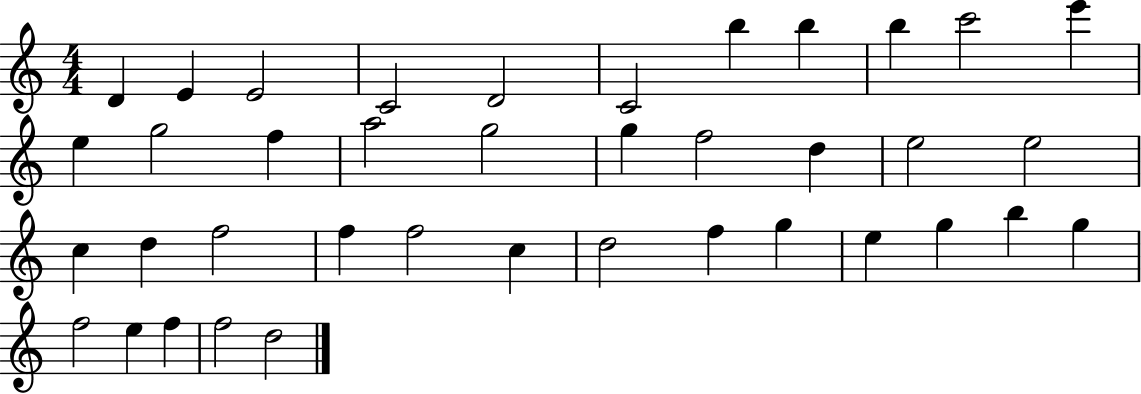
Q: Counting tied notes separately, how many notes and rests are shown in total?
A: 39